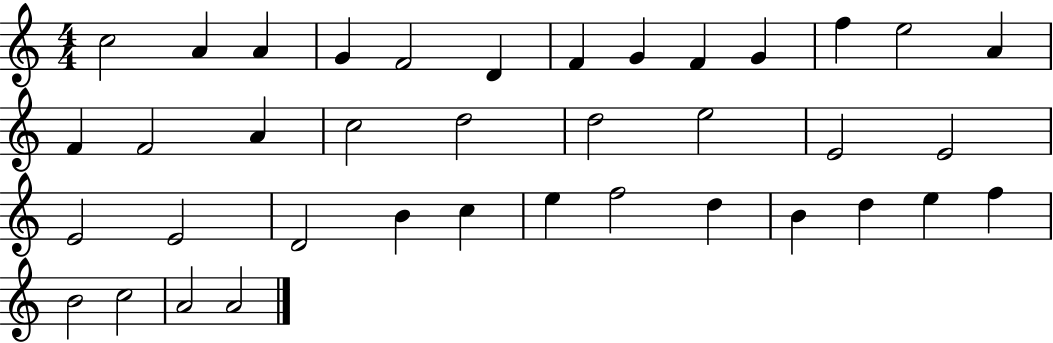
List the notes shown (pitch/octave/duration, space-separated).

C5/h A4/q A4/q G4/q F4/h D4/q F4/q G4/q F4/q G4/q F5/q E5/h A4/q F4/q F4/h A4/q C5/h D5/h D5/h E5/h E4/h E4/h E4/h E4/h D4/h B4/q C5/q E5/q F5/h D5/q B4/q D5/q E5/q F5/q B4/h C5/h A4/h A4/h